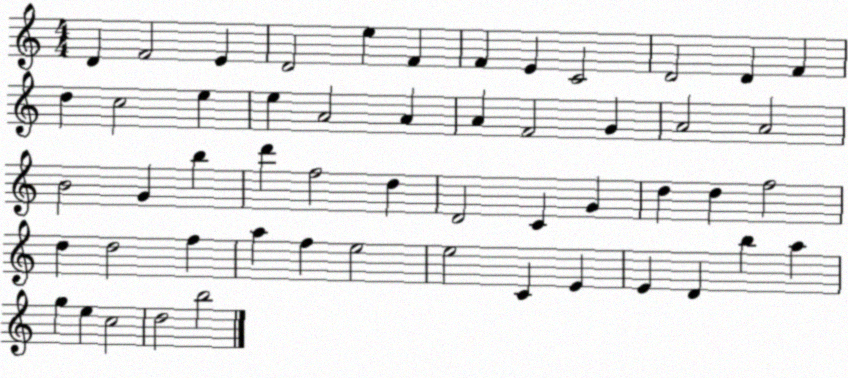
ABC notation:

X:1
T:
M:4/4
L:1/8
K:C
D2 F4 E2 | D4 e2 F2 | F2 E2 C4 | D4 D2 F2 |
d2 c4 e2 | e2 A4 A2 | A2 F4 G2 | A4 A4 |
B4 G2 b2 | d'2 f4 d2 | D4 C2 G2 | d2 d2 f4 |
d2 d4 f2 | a2 f2 e4 | e4 C2 E2 | E2 D2 b2 a2 |
g2 e2 c4 | d4 b4 |]